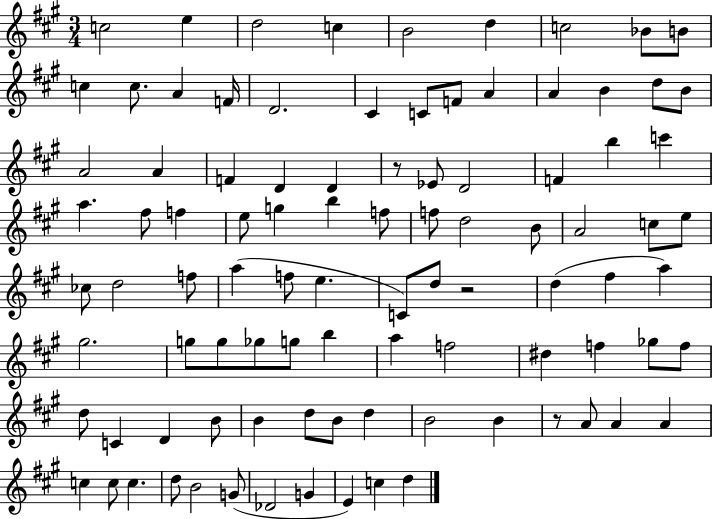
{
  \clef treble
  \numericTimeSignature
  \time 3/4
  \key a \major
  c''2 e''4 | d''2 c''4 | b'2 d''4 | c''2 bes'8 b'8 | \break c''4 c''8. a'4 f'16 | d'2. | cis'4 c'8 f'8 a'4 | a'4 b'4 d''8 b'8 | \break a'2 a'4 | f'4 d'4 d'4 | r8 ees'8 d'2 | f'4 b''4 c'''4 | \break a''4. fis''8 f''4 | e''8 g''4 b''4 f''8 | f''8 d''2 b'8 | a'2 c''8 e''8 | \break ces''8 d''2 f''8 | a''4( f''8 e''4. | c'8) d''8 r2 | d''4( fis''4 a''4) | \break gis''2. | g''8 g''8 ges''8 g''8 b''4 | a''4 f''2 | dis''4 f''4 ges''8 f''8 | \break d''8 c'4 d'4 b'8 | b'4 d''8 b'8 d''4 | b'2 b'4 | r8 a'8 a'4 a'4 | \break c''4 c''8 c''4. | d''8 b'2 g'8( | des'2 g'4 | e'4) c''4 d''4 | \break \bar "|."
}